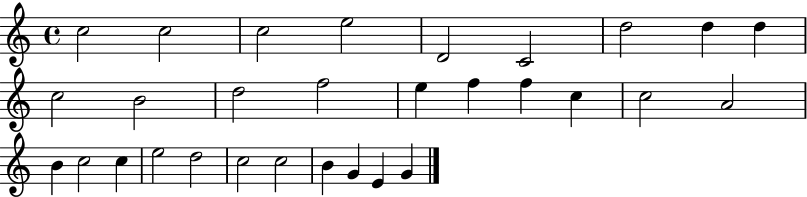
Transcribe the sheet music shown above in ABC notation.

X:1
T:
M:C
L:1/8
K:C
c4 c4 | c4 e4 | D4 C4 | d4 d2 d2 |
c4 B4 | d4 f4 | e2 f2 f2 c2 | c4 A4 |
B2 c4 c2 | e4 d4 | c4 c4 | B2 G2 E2 G2 |]